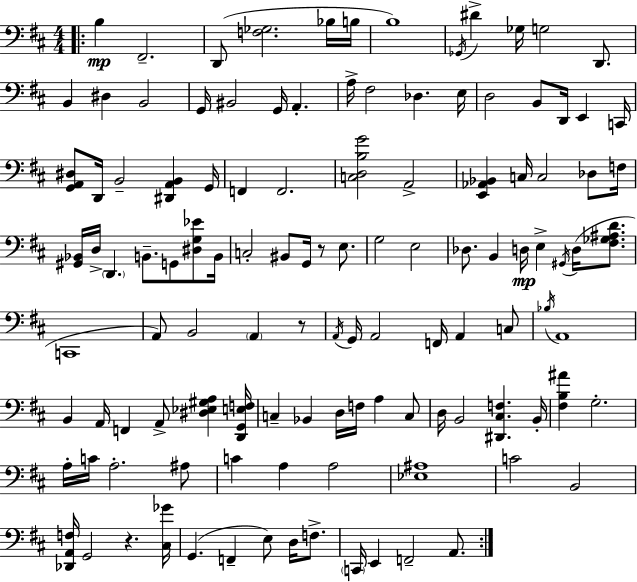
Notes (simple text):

B3/q F#2/h. D2/e [F3,Gb3]/h. Bb3/s B3/s B3/w {Gb2/s} D#4/q Gb3/s G3/h D2/e. B2/q D#3/q B2/h G2/s B#2/h G2/s A2/q. A3/s F#3/h Db3/q. E3/s D3/h B2/e D2/s E2/q C2/s [G2,A2,D#3]/e D2/s B2/h [D#2,A2,B2]/q G2/s F2/q F2/h. [C3,D3,B3,G4]/h A2/h [E2,Ab2,Bb2]/q C3/s C3/h Db3/e F3/s [G#2,Bb2]/s D3/s D2/q. B2/e. G2/e [D#3,G3,Eb4]/e B2/s C3/h B#2/e G2/s R/e E3/e. G3/h E3/h Db3/e. B2/q D3/s E3/q {G#2/s} D3/s [F#3,Gb3,A#3,D4]/e. C2/w A2/e B2/h A2/q R/e {A2/s} G2/s A2/h F2/s A2/q C3/e {Bb3/s} A2/w B2/q A2/s F2/q A2/e [D#3,Eb3,G#3,A3]/q [D2,G2,E3,F3]/s C3/q Bb2/q D3/s F3/s A3/q C3/e D3/s B2/h [D#2,C#3,F3]/q. B2/s [F#3,B3,A#4]/q G3/h. A3/s C4/s A3/h. A#3/e C4/q A3/q A3/h [Eb3,A#3]/w C4/h B2/h [Db2,A2,F3]/s G2/h R/q. [C#3,Gb4]/s G2/q. F2/q E3/e D3/s F3/e. C2/s E2/q F2/h A2/e.